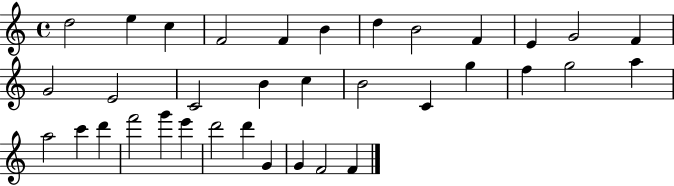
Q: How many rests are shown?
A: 0